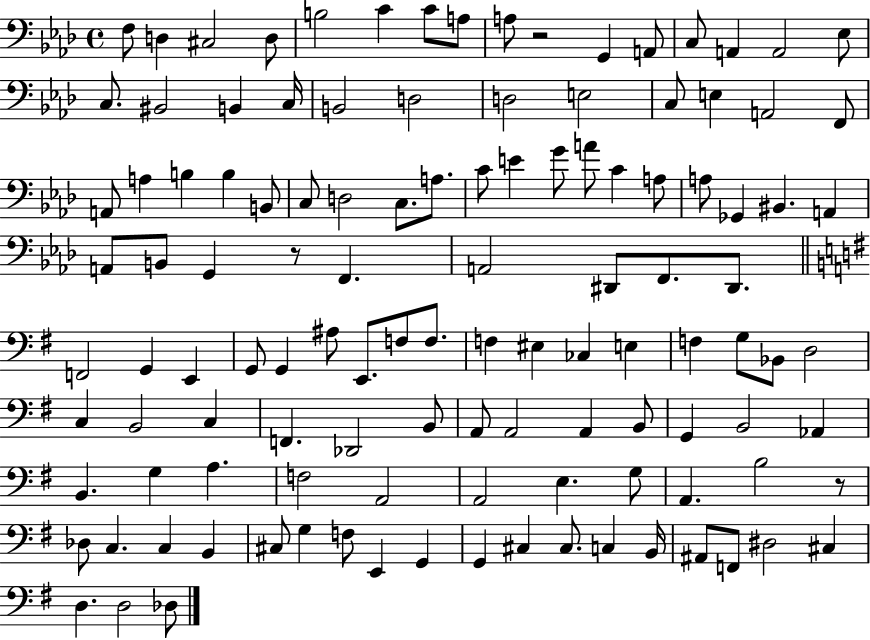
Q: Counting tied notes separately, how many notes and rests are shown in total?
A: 118